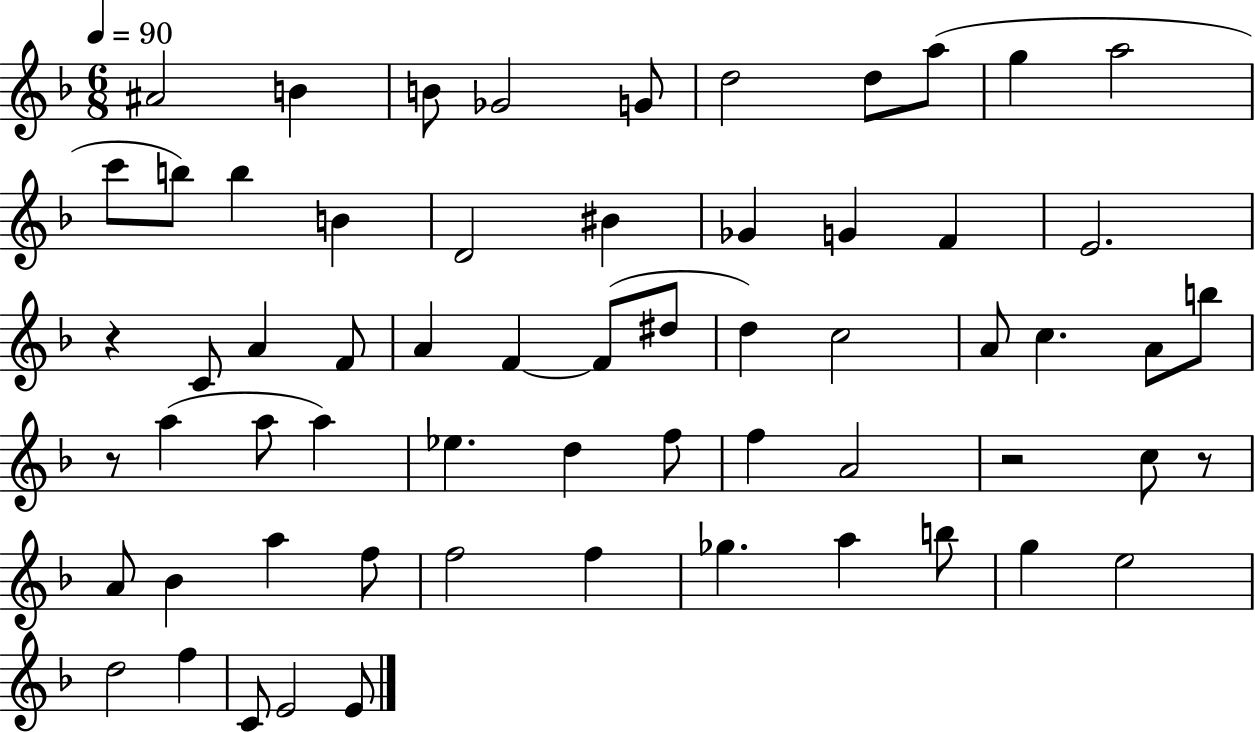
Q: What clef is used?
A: treble